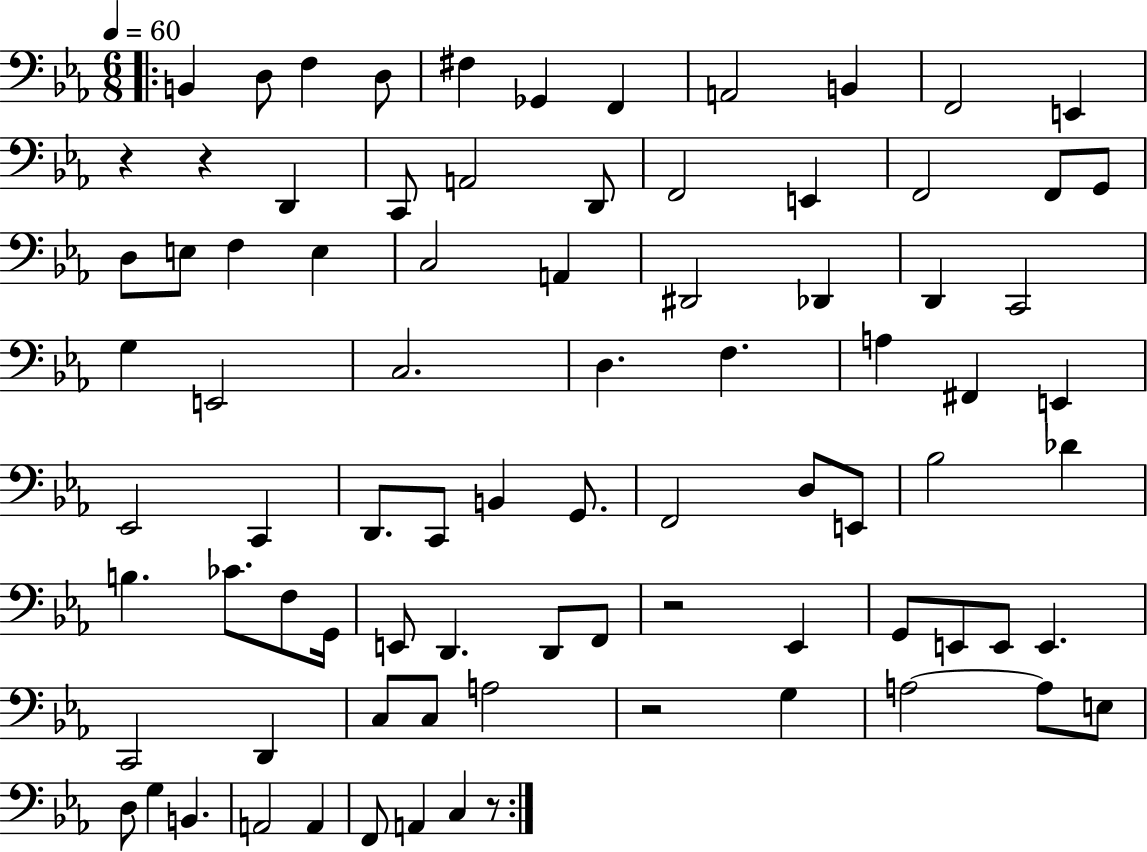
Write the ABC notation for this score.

X:1
T:
M:6/8
L:1/8
Q:1/4=60
K:Eb clef=bass
|: =B,,2 D, F,2 D, | ^F,2 _G,,2 =F,,2 | =A,,4 =B,,2 | F,,4 =E,,2 |
z2 z2 D,,2 | C,, =A,,4 D,, | F,,4 =E,,2 | F,,4 F,, G,, |
D, =E, F,2 =E,2 | C,4 =A,,2 | ^D,,4 _D,,2 | D,,2 C,,4 |
G,2 =E,,4 | C,6 | D,3 F,3 | =A,2 ^F,,2 =E,,2 |
E,,4 C,,2 | D,,3/2 C,, =B,,2 G,,3/2 | F,,4 D, =E,, | B,4 _D2 |
=B,3 _C3/2 F, G,,/2 | =E,, D,,3 D,, F,, | z4 E,,2 | G,, =E,, =E,, =E,,3 |
C,,4 D,,2 | C, C, =A,4 | z4 G,2 | =A,4- =A, =E, |
D, G,2 =B,,3 | =A,,4 =A,,2 | F,, =A,,2 C,2 z :|